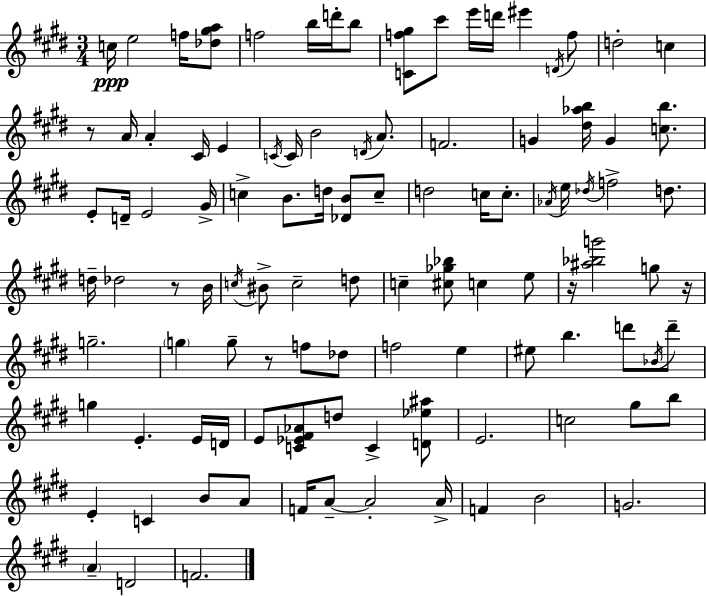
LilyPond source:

{
  \clef treble
  \numericTimeSignature
  \time 3/4
  \key e \major
  c''16\ppp e''2 f''16 <des'' gis'' a''>8 | f''2 b''16 d'''16-. b''8 | <c' f'' gis''>8 cis'''8 e'''16 d'''16 eis'''4 \acciaccatura { d'16 } f''8 | d''2-. c''4 | \break r8 a'16 a'4-. cis'16 e'4 | \acciaccatura { c'16 } c'16 b'2 \acciaccatura { d'16 } a'8. | f'2. | g'4 <dis'' aes'' b''>16 g'4 <c'' b''>8. | \break e'8-. d'16-- e'2 gis'16-> | c''4-> b'8. d''16 <des' b'>8 c''8-- | d''2 c''16 c''8.-. | \acciaccatura { aes'16 } e''16 \acciaccatura { des''16 } f''2-> d''8. | \break d''16-- des''2 r8 b'16 | \acciaccatura { c''16 } bis'8-> c''2-- d''8 | c''4-- <cis'' ges'' bes''>8 c''4 e''8 | r16 <ais'' bes'' g'''>2 g''8 r16 | \break g''2.-- | \parenthesize g''4 g''8-- r8 f''8 des''8 | f''2 e''4 | eis''8 b''4. d'''8 \acciaccatura { bes'16 } d'''8-- | \break g''4 e'4.-. e'16 d'16 | e'8 <c' ees' fis' aes'>8 d''8 c'4-> <d' ees'' ais''>8 | e'2. | c''2 gis''8 b''8 | \break e'4-. c'4 b'8 a'8 | f'16 a'8--~ a'2-. a'16-> | f'4 b'2 | g'2. | \break \parenthesize a'4-- d'2 | f'2. | \bar "|."
}